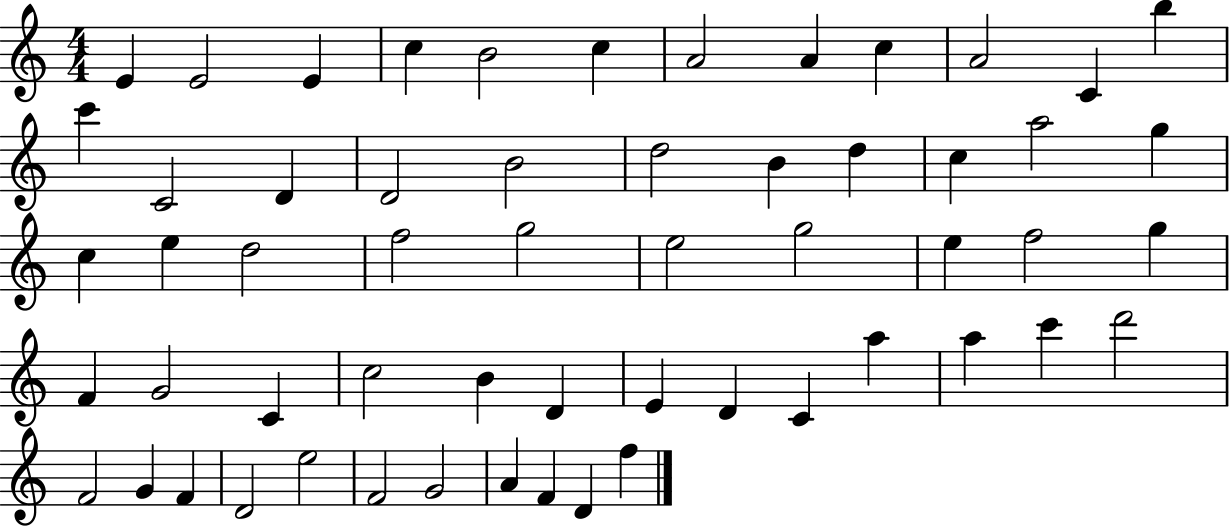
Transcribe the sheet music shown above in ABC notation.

X:1
T:
M:4/4
L:1/8
K:C
E2 E4 E2 | c2 B4 c2 | A4 A2 c2 | A4 C2 b2 |
c'2 C4 D2 | D4 B4 | d4 B2 d2 | c2 a4 g2 |
c2 e2 d4 | f4 g4 | e4 g4 | e2 f4 g2 |
F2 G4 C2 | c4 B2 D2 | E2 D2 C2 a2 | a2 c'2 d'4 |
F4 G2 F2 | D4 e4 | F4 G4 | A2 F2 D2 f2 |]